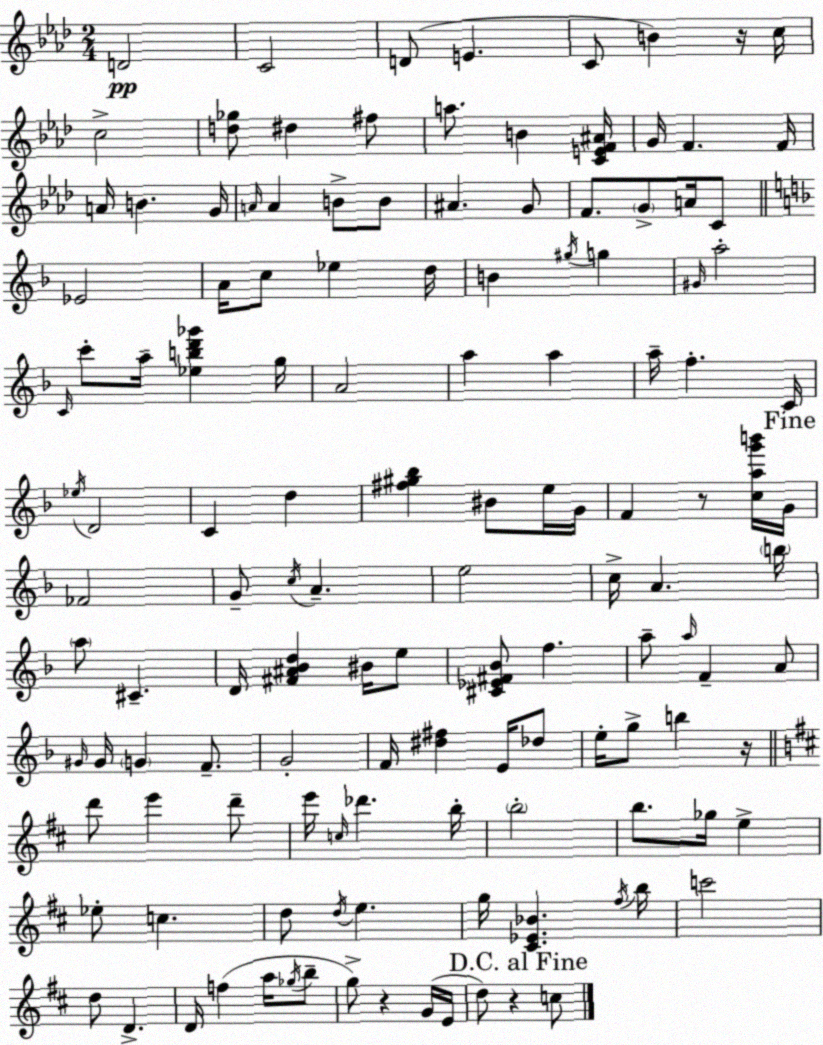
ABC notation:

X:1
T:
M:2/4
L:1/8
K:Fm
!pp!=D4 | C4 | (=D =E3 | C =B2) z/2 c/2 |
!accent!c4 | [=d_g] ^d2 ^f | =a3/2 =B2 [C=EF^A]/2 | G/2 F3 F/2 |
=A/2 =B3 G/2 | {=A/2} =A2 !accent!=B =B | ^A3 G | F3/2 !accent!G =A/2 C ||
K:F
_E4 | A/2 c _e2 d/2 | =B2 {/^g/2} =g2 | {^G/2} .a4 |
{C/2} .c' !tenuto!a/2 [_e=bd'_g']2 =g/2 | A4 | a2 a2 | !tenuto!a/2 .f3 C/2 |
{/_e/2} D4 | C2 d2 | [^f^gb]2 ^B e/2 =G/2 | F2 z [cag'=b']/2 G/2 "^Fine"|
_F4 | !tenuto!G {/c/2} !tenuto!A3 | e4 | !accent!c/2 A3 =b/2 |
a !tenuto!^C3 | D/2 [^F^ABd]2 ^B/2 e | [^C_E^FB] =f3 | !tenuto!a {a/2} !tenuto!F2 A |
{^G/2} ^G/2 =G2 !tenuto!F3/2 | .G4 | F/2 [^d^f]2 E/2 _d | .e/2 !accent!g =b2 z/2 ||
K:D
d' e'2 !tenuto!d' | e'/2 {=c/2} _d'3 .b/2 | .b4 | b3/2 _g/2 !accent!e2 |
._e =c3 | d {/d/2} e3 | g/2 [C_E_B]3 {/f/2} =b/2 | =c'4 |
d !accent!D3 | D/2 (=f2 a/2 {/_g/2} !tenuto!b | !accent!g) z2 (G/2 E/2 | d) z2 =c "^D.C. al Fine"|]